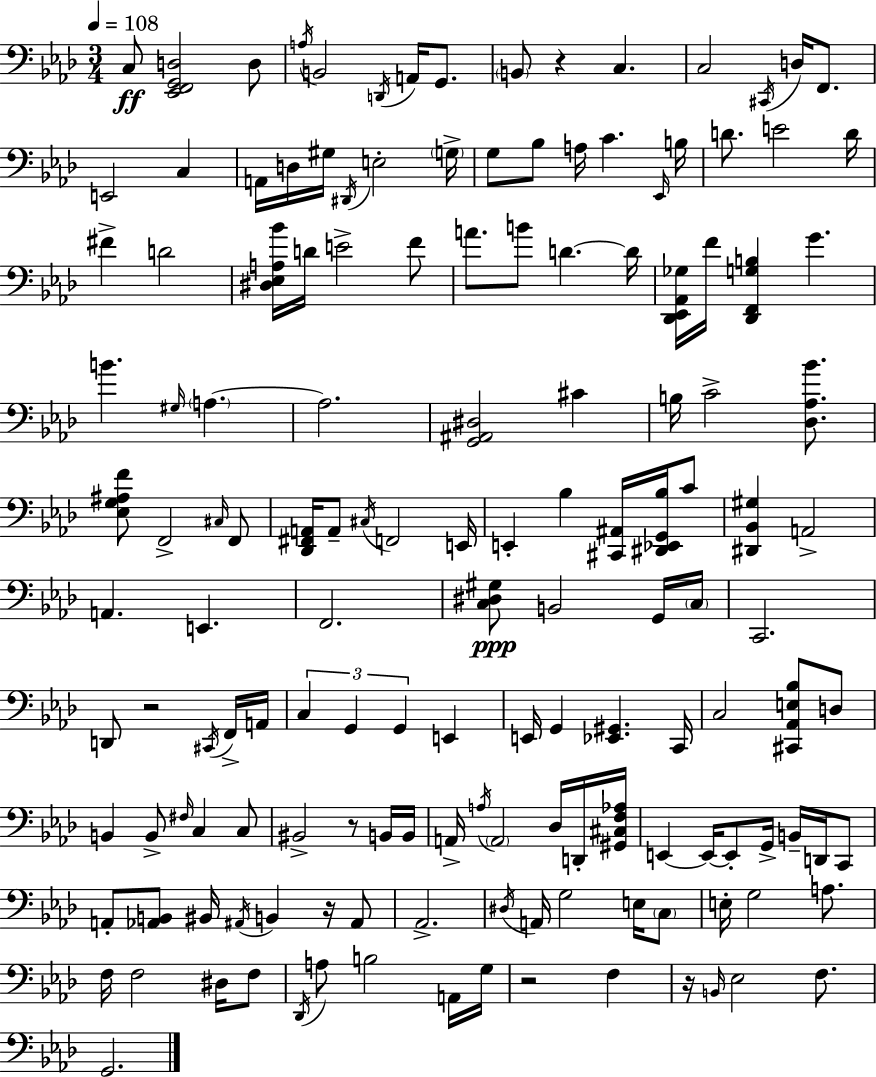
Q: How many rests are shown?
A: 6